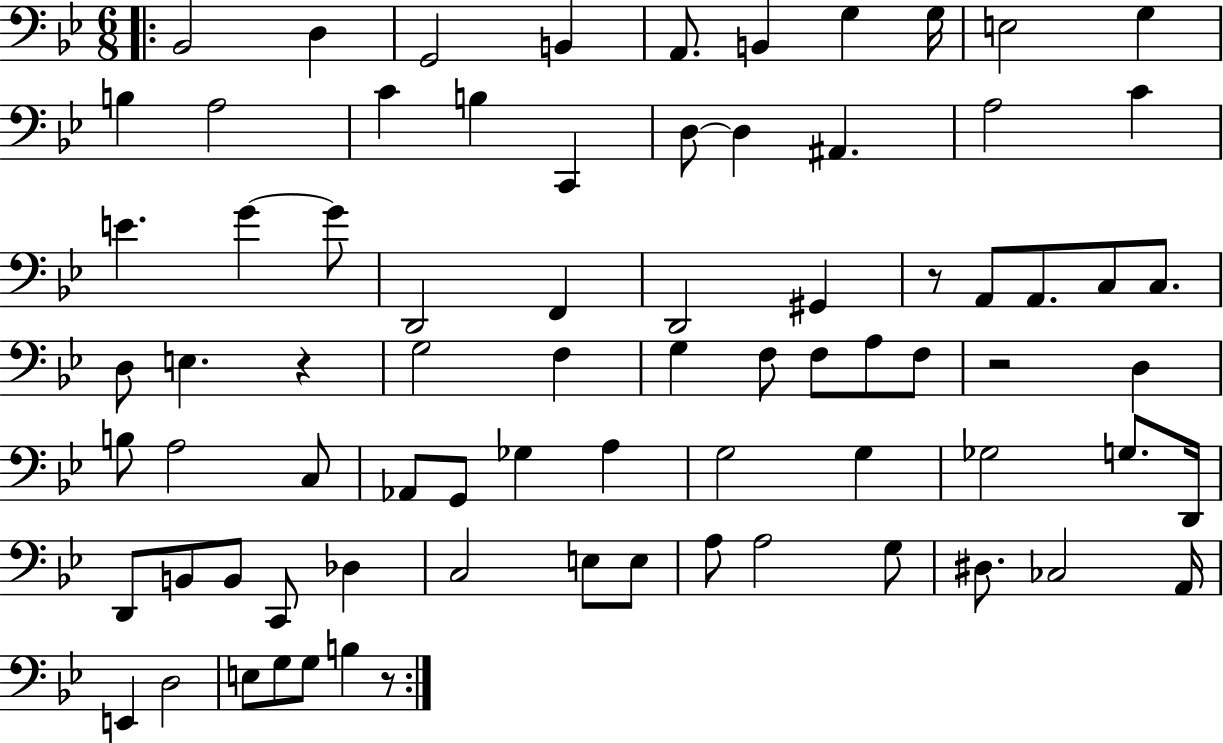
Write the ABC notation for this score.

X:1
T:
M:6/8
L:1/8
K:Bb clef=bass
|: B,,4 D,2 | G,,4 =B,,2 | A,,3/2 =B,,2 G,2 G,/2 | =E,4 G,2 |
=B,2 A,4 | C2 =B,2 C,,2 | D,- D,2 ^A,,3 | A,4 C2 |
=E3 G2- G | D,,4 F,,2 | D,,4 ^G,,2 | z A,, A,,3/2 C, C,3/2 |
D, =E,3 z2 | G,4 F,2 | G,2 F, F, A, F, | z4 D,2 |
=B, A,4 C, | _A,, G,, _G,2 =A,2 | G,4 G,2 | _G,4 =G,3/2 D,,/2 |
D,, =B,, =B,, C,, _D,2 | C,4 =E, =E, | A, A,4 G, | ^D,3/2 _C,4 A,,/2 |
=E,,2 D,4 | =E, G, G, =B,2 z :|